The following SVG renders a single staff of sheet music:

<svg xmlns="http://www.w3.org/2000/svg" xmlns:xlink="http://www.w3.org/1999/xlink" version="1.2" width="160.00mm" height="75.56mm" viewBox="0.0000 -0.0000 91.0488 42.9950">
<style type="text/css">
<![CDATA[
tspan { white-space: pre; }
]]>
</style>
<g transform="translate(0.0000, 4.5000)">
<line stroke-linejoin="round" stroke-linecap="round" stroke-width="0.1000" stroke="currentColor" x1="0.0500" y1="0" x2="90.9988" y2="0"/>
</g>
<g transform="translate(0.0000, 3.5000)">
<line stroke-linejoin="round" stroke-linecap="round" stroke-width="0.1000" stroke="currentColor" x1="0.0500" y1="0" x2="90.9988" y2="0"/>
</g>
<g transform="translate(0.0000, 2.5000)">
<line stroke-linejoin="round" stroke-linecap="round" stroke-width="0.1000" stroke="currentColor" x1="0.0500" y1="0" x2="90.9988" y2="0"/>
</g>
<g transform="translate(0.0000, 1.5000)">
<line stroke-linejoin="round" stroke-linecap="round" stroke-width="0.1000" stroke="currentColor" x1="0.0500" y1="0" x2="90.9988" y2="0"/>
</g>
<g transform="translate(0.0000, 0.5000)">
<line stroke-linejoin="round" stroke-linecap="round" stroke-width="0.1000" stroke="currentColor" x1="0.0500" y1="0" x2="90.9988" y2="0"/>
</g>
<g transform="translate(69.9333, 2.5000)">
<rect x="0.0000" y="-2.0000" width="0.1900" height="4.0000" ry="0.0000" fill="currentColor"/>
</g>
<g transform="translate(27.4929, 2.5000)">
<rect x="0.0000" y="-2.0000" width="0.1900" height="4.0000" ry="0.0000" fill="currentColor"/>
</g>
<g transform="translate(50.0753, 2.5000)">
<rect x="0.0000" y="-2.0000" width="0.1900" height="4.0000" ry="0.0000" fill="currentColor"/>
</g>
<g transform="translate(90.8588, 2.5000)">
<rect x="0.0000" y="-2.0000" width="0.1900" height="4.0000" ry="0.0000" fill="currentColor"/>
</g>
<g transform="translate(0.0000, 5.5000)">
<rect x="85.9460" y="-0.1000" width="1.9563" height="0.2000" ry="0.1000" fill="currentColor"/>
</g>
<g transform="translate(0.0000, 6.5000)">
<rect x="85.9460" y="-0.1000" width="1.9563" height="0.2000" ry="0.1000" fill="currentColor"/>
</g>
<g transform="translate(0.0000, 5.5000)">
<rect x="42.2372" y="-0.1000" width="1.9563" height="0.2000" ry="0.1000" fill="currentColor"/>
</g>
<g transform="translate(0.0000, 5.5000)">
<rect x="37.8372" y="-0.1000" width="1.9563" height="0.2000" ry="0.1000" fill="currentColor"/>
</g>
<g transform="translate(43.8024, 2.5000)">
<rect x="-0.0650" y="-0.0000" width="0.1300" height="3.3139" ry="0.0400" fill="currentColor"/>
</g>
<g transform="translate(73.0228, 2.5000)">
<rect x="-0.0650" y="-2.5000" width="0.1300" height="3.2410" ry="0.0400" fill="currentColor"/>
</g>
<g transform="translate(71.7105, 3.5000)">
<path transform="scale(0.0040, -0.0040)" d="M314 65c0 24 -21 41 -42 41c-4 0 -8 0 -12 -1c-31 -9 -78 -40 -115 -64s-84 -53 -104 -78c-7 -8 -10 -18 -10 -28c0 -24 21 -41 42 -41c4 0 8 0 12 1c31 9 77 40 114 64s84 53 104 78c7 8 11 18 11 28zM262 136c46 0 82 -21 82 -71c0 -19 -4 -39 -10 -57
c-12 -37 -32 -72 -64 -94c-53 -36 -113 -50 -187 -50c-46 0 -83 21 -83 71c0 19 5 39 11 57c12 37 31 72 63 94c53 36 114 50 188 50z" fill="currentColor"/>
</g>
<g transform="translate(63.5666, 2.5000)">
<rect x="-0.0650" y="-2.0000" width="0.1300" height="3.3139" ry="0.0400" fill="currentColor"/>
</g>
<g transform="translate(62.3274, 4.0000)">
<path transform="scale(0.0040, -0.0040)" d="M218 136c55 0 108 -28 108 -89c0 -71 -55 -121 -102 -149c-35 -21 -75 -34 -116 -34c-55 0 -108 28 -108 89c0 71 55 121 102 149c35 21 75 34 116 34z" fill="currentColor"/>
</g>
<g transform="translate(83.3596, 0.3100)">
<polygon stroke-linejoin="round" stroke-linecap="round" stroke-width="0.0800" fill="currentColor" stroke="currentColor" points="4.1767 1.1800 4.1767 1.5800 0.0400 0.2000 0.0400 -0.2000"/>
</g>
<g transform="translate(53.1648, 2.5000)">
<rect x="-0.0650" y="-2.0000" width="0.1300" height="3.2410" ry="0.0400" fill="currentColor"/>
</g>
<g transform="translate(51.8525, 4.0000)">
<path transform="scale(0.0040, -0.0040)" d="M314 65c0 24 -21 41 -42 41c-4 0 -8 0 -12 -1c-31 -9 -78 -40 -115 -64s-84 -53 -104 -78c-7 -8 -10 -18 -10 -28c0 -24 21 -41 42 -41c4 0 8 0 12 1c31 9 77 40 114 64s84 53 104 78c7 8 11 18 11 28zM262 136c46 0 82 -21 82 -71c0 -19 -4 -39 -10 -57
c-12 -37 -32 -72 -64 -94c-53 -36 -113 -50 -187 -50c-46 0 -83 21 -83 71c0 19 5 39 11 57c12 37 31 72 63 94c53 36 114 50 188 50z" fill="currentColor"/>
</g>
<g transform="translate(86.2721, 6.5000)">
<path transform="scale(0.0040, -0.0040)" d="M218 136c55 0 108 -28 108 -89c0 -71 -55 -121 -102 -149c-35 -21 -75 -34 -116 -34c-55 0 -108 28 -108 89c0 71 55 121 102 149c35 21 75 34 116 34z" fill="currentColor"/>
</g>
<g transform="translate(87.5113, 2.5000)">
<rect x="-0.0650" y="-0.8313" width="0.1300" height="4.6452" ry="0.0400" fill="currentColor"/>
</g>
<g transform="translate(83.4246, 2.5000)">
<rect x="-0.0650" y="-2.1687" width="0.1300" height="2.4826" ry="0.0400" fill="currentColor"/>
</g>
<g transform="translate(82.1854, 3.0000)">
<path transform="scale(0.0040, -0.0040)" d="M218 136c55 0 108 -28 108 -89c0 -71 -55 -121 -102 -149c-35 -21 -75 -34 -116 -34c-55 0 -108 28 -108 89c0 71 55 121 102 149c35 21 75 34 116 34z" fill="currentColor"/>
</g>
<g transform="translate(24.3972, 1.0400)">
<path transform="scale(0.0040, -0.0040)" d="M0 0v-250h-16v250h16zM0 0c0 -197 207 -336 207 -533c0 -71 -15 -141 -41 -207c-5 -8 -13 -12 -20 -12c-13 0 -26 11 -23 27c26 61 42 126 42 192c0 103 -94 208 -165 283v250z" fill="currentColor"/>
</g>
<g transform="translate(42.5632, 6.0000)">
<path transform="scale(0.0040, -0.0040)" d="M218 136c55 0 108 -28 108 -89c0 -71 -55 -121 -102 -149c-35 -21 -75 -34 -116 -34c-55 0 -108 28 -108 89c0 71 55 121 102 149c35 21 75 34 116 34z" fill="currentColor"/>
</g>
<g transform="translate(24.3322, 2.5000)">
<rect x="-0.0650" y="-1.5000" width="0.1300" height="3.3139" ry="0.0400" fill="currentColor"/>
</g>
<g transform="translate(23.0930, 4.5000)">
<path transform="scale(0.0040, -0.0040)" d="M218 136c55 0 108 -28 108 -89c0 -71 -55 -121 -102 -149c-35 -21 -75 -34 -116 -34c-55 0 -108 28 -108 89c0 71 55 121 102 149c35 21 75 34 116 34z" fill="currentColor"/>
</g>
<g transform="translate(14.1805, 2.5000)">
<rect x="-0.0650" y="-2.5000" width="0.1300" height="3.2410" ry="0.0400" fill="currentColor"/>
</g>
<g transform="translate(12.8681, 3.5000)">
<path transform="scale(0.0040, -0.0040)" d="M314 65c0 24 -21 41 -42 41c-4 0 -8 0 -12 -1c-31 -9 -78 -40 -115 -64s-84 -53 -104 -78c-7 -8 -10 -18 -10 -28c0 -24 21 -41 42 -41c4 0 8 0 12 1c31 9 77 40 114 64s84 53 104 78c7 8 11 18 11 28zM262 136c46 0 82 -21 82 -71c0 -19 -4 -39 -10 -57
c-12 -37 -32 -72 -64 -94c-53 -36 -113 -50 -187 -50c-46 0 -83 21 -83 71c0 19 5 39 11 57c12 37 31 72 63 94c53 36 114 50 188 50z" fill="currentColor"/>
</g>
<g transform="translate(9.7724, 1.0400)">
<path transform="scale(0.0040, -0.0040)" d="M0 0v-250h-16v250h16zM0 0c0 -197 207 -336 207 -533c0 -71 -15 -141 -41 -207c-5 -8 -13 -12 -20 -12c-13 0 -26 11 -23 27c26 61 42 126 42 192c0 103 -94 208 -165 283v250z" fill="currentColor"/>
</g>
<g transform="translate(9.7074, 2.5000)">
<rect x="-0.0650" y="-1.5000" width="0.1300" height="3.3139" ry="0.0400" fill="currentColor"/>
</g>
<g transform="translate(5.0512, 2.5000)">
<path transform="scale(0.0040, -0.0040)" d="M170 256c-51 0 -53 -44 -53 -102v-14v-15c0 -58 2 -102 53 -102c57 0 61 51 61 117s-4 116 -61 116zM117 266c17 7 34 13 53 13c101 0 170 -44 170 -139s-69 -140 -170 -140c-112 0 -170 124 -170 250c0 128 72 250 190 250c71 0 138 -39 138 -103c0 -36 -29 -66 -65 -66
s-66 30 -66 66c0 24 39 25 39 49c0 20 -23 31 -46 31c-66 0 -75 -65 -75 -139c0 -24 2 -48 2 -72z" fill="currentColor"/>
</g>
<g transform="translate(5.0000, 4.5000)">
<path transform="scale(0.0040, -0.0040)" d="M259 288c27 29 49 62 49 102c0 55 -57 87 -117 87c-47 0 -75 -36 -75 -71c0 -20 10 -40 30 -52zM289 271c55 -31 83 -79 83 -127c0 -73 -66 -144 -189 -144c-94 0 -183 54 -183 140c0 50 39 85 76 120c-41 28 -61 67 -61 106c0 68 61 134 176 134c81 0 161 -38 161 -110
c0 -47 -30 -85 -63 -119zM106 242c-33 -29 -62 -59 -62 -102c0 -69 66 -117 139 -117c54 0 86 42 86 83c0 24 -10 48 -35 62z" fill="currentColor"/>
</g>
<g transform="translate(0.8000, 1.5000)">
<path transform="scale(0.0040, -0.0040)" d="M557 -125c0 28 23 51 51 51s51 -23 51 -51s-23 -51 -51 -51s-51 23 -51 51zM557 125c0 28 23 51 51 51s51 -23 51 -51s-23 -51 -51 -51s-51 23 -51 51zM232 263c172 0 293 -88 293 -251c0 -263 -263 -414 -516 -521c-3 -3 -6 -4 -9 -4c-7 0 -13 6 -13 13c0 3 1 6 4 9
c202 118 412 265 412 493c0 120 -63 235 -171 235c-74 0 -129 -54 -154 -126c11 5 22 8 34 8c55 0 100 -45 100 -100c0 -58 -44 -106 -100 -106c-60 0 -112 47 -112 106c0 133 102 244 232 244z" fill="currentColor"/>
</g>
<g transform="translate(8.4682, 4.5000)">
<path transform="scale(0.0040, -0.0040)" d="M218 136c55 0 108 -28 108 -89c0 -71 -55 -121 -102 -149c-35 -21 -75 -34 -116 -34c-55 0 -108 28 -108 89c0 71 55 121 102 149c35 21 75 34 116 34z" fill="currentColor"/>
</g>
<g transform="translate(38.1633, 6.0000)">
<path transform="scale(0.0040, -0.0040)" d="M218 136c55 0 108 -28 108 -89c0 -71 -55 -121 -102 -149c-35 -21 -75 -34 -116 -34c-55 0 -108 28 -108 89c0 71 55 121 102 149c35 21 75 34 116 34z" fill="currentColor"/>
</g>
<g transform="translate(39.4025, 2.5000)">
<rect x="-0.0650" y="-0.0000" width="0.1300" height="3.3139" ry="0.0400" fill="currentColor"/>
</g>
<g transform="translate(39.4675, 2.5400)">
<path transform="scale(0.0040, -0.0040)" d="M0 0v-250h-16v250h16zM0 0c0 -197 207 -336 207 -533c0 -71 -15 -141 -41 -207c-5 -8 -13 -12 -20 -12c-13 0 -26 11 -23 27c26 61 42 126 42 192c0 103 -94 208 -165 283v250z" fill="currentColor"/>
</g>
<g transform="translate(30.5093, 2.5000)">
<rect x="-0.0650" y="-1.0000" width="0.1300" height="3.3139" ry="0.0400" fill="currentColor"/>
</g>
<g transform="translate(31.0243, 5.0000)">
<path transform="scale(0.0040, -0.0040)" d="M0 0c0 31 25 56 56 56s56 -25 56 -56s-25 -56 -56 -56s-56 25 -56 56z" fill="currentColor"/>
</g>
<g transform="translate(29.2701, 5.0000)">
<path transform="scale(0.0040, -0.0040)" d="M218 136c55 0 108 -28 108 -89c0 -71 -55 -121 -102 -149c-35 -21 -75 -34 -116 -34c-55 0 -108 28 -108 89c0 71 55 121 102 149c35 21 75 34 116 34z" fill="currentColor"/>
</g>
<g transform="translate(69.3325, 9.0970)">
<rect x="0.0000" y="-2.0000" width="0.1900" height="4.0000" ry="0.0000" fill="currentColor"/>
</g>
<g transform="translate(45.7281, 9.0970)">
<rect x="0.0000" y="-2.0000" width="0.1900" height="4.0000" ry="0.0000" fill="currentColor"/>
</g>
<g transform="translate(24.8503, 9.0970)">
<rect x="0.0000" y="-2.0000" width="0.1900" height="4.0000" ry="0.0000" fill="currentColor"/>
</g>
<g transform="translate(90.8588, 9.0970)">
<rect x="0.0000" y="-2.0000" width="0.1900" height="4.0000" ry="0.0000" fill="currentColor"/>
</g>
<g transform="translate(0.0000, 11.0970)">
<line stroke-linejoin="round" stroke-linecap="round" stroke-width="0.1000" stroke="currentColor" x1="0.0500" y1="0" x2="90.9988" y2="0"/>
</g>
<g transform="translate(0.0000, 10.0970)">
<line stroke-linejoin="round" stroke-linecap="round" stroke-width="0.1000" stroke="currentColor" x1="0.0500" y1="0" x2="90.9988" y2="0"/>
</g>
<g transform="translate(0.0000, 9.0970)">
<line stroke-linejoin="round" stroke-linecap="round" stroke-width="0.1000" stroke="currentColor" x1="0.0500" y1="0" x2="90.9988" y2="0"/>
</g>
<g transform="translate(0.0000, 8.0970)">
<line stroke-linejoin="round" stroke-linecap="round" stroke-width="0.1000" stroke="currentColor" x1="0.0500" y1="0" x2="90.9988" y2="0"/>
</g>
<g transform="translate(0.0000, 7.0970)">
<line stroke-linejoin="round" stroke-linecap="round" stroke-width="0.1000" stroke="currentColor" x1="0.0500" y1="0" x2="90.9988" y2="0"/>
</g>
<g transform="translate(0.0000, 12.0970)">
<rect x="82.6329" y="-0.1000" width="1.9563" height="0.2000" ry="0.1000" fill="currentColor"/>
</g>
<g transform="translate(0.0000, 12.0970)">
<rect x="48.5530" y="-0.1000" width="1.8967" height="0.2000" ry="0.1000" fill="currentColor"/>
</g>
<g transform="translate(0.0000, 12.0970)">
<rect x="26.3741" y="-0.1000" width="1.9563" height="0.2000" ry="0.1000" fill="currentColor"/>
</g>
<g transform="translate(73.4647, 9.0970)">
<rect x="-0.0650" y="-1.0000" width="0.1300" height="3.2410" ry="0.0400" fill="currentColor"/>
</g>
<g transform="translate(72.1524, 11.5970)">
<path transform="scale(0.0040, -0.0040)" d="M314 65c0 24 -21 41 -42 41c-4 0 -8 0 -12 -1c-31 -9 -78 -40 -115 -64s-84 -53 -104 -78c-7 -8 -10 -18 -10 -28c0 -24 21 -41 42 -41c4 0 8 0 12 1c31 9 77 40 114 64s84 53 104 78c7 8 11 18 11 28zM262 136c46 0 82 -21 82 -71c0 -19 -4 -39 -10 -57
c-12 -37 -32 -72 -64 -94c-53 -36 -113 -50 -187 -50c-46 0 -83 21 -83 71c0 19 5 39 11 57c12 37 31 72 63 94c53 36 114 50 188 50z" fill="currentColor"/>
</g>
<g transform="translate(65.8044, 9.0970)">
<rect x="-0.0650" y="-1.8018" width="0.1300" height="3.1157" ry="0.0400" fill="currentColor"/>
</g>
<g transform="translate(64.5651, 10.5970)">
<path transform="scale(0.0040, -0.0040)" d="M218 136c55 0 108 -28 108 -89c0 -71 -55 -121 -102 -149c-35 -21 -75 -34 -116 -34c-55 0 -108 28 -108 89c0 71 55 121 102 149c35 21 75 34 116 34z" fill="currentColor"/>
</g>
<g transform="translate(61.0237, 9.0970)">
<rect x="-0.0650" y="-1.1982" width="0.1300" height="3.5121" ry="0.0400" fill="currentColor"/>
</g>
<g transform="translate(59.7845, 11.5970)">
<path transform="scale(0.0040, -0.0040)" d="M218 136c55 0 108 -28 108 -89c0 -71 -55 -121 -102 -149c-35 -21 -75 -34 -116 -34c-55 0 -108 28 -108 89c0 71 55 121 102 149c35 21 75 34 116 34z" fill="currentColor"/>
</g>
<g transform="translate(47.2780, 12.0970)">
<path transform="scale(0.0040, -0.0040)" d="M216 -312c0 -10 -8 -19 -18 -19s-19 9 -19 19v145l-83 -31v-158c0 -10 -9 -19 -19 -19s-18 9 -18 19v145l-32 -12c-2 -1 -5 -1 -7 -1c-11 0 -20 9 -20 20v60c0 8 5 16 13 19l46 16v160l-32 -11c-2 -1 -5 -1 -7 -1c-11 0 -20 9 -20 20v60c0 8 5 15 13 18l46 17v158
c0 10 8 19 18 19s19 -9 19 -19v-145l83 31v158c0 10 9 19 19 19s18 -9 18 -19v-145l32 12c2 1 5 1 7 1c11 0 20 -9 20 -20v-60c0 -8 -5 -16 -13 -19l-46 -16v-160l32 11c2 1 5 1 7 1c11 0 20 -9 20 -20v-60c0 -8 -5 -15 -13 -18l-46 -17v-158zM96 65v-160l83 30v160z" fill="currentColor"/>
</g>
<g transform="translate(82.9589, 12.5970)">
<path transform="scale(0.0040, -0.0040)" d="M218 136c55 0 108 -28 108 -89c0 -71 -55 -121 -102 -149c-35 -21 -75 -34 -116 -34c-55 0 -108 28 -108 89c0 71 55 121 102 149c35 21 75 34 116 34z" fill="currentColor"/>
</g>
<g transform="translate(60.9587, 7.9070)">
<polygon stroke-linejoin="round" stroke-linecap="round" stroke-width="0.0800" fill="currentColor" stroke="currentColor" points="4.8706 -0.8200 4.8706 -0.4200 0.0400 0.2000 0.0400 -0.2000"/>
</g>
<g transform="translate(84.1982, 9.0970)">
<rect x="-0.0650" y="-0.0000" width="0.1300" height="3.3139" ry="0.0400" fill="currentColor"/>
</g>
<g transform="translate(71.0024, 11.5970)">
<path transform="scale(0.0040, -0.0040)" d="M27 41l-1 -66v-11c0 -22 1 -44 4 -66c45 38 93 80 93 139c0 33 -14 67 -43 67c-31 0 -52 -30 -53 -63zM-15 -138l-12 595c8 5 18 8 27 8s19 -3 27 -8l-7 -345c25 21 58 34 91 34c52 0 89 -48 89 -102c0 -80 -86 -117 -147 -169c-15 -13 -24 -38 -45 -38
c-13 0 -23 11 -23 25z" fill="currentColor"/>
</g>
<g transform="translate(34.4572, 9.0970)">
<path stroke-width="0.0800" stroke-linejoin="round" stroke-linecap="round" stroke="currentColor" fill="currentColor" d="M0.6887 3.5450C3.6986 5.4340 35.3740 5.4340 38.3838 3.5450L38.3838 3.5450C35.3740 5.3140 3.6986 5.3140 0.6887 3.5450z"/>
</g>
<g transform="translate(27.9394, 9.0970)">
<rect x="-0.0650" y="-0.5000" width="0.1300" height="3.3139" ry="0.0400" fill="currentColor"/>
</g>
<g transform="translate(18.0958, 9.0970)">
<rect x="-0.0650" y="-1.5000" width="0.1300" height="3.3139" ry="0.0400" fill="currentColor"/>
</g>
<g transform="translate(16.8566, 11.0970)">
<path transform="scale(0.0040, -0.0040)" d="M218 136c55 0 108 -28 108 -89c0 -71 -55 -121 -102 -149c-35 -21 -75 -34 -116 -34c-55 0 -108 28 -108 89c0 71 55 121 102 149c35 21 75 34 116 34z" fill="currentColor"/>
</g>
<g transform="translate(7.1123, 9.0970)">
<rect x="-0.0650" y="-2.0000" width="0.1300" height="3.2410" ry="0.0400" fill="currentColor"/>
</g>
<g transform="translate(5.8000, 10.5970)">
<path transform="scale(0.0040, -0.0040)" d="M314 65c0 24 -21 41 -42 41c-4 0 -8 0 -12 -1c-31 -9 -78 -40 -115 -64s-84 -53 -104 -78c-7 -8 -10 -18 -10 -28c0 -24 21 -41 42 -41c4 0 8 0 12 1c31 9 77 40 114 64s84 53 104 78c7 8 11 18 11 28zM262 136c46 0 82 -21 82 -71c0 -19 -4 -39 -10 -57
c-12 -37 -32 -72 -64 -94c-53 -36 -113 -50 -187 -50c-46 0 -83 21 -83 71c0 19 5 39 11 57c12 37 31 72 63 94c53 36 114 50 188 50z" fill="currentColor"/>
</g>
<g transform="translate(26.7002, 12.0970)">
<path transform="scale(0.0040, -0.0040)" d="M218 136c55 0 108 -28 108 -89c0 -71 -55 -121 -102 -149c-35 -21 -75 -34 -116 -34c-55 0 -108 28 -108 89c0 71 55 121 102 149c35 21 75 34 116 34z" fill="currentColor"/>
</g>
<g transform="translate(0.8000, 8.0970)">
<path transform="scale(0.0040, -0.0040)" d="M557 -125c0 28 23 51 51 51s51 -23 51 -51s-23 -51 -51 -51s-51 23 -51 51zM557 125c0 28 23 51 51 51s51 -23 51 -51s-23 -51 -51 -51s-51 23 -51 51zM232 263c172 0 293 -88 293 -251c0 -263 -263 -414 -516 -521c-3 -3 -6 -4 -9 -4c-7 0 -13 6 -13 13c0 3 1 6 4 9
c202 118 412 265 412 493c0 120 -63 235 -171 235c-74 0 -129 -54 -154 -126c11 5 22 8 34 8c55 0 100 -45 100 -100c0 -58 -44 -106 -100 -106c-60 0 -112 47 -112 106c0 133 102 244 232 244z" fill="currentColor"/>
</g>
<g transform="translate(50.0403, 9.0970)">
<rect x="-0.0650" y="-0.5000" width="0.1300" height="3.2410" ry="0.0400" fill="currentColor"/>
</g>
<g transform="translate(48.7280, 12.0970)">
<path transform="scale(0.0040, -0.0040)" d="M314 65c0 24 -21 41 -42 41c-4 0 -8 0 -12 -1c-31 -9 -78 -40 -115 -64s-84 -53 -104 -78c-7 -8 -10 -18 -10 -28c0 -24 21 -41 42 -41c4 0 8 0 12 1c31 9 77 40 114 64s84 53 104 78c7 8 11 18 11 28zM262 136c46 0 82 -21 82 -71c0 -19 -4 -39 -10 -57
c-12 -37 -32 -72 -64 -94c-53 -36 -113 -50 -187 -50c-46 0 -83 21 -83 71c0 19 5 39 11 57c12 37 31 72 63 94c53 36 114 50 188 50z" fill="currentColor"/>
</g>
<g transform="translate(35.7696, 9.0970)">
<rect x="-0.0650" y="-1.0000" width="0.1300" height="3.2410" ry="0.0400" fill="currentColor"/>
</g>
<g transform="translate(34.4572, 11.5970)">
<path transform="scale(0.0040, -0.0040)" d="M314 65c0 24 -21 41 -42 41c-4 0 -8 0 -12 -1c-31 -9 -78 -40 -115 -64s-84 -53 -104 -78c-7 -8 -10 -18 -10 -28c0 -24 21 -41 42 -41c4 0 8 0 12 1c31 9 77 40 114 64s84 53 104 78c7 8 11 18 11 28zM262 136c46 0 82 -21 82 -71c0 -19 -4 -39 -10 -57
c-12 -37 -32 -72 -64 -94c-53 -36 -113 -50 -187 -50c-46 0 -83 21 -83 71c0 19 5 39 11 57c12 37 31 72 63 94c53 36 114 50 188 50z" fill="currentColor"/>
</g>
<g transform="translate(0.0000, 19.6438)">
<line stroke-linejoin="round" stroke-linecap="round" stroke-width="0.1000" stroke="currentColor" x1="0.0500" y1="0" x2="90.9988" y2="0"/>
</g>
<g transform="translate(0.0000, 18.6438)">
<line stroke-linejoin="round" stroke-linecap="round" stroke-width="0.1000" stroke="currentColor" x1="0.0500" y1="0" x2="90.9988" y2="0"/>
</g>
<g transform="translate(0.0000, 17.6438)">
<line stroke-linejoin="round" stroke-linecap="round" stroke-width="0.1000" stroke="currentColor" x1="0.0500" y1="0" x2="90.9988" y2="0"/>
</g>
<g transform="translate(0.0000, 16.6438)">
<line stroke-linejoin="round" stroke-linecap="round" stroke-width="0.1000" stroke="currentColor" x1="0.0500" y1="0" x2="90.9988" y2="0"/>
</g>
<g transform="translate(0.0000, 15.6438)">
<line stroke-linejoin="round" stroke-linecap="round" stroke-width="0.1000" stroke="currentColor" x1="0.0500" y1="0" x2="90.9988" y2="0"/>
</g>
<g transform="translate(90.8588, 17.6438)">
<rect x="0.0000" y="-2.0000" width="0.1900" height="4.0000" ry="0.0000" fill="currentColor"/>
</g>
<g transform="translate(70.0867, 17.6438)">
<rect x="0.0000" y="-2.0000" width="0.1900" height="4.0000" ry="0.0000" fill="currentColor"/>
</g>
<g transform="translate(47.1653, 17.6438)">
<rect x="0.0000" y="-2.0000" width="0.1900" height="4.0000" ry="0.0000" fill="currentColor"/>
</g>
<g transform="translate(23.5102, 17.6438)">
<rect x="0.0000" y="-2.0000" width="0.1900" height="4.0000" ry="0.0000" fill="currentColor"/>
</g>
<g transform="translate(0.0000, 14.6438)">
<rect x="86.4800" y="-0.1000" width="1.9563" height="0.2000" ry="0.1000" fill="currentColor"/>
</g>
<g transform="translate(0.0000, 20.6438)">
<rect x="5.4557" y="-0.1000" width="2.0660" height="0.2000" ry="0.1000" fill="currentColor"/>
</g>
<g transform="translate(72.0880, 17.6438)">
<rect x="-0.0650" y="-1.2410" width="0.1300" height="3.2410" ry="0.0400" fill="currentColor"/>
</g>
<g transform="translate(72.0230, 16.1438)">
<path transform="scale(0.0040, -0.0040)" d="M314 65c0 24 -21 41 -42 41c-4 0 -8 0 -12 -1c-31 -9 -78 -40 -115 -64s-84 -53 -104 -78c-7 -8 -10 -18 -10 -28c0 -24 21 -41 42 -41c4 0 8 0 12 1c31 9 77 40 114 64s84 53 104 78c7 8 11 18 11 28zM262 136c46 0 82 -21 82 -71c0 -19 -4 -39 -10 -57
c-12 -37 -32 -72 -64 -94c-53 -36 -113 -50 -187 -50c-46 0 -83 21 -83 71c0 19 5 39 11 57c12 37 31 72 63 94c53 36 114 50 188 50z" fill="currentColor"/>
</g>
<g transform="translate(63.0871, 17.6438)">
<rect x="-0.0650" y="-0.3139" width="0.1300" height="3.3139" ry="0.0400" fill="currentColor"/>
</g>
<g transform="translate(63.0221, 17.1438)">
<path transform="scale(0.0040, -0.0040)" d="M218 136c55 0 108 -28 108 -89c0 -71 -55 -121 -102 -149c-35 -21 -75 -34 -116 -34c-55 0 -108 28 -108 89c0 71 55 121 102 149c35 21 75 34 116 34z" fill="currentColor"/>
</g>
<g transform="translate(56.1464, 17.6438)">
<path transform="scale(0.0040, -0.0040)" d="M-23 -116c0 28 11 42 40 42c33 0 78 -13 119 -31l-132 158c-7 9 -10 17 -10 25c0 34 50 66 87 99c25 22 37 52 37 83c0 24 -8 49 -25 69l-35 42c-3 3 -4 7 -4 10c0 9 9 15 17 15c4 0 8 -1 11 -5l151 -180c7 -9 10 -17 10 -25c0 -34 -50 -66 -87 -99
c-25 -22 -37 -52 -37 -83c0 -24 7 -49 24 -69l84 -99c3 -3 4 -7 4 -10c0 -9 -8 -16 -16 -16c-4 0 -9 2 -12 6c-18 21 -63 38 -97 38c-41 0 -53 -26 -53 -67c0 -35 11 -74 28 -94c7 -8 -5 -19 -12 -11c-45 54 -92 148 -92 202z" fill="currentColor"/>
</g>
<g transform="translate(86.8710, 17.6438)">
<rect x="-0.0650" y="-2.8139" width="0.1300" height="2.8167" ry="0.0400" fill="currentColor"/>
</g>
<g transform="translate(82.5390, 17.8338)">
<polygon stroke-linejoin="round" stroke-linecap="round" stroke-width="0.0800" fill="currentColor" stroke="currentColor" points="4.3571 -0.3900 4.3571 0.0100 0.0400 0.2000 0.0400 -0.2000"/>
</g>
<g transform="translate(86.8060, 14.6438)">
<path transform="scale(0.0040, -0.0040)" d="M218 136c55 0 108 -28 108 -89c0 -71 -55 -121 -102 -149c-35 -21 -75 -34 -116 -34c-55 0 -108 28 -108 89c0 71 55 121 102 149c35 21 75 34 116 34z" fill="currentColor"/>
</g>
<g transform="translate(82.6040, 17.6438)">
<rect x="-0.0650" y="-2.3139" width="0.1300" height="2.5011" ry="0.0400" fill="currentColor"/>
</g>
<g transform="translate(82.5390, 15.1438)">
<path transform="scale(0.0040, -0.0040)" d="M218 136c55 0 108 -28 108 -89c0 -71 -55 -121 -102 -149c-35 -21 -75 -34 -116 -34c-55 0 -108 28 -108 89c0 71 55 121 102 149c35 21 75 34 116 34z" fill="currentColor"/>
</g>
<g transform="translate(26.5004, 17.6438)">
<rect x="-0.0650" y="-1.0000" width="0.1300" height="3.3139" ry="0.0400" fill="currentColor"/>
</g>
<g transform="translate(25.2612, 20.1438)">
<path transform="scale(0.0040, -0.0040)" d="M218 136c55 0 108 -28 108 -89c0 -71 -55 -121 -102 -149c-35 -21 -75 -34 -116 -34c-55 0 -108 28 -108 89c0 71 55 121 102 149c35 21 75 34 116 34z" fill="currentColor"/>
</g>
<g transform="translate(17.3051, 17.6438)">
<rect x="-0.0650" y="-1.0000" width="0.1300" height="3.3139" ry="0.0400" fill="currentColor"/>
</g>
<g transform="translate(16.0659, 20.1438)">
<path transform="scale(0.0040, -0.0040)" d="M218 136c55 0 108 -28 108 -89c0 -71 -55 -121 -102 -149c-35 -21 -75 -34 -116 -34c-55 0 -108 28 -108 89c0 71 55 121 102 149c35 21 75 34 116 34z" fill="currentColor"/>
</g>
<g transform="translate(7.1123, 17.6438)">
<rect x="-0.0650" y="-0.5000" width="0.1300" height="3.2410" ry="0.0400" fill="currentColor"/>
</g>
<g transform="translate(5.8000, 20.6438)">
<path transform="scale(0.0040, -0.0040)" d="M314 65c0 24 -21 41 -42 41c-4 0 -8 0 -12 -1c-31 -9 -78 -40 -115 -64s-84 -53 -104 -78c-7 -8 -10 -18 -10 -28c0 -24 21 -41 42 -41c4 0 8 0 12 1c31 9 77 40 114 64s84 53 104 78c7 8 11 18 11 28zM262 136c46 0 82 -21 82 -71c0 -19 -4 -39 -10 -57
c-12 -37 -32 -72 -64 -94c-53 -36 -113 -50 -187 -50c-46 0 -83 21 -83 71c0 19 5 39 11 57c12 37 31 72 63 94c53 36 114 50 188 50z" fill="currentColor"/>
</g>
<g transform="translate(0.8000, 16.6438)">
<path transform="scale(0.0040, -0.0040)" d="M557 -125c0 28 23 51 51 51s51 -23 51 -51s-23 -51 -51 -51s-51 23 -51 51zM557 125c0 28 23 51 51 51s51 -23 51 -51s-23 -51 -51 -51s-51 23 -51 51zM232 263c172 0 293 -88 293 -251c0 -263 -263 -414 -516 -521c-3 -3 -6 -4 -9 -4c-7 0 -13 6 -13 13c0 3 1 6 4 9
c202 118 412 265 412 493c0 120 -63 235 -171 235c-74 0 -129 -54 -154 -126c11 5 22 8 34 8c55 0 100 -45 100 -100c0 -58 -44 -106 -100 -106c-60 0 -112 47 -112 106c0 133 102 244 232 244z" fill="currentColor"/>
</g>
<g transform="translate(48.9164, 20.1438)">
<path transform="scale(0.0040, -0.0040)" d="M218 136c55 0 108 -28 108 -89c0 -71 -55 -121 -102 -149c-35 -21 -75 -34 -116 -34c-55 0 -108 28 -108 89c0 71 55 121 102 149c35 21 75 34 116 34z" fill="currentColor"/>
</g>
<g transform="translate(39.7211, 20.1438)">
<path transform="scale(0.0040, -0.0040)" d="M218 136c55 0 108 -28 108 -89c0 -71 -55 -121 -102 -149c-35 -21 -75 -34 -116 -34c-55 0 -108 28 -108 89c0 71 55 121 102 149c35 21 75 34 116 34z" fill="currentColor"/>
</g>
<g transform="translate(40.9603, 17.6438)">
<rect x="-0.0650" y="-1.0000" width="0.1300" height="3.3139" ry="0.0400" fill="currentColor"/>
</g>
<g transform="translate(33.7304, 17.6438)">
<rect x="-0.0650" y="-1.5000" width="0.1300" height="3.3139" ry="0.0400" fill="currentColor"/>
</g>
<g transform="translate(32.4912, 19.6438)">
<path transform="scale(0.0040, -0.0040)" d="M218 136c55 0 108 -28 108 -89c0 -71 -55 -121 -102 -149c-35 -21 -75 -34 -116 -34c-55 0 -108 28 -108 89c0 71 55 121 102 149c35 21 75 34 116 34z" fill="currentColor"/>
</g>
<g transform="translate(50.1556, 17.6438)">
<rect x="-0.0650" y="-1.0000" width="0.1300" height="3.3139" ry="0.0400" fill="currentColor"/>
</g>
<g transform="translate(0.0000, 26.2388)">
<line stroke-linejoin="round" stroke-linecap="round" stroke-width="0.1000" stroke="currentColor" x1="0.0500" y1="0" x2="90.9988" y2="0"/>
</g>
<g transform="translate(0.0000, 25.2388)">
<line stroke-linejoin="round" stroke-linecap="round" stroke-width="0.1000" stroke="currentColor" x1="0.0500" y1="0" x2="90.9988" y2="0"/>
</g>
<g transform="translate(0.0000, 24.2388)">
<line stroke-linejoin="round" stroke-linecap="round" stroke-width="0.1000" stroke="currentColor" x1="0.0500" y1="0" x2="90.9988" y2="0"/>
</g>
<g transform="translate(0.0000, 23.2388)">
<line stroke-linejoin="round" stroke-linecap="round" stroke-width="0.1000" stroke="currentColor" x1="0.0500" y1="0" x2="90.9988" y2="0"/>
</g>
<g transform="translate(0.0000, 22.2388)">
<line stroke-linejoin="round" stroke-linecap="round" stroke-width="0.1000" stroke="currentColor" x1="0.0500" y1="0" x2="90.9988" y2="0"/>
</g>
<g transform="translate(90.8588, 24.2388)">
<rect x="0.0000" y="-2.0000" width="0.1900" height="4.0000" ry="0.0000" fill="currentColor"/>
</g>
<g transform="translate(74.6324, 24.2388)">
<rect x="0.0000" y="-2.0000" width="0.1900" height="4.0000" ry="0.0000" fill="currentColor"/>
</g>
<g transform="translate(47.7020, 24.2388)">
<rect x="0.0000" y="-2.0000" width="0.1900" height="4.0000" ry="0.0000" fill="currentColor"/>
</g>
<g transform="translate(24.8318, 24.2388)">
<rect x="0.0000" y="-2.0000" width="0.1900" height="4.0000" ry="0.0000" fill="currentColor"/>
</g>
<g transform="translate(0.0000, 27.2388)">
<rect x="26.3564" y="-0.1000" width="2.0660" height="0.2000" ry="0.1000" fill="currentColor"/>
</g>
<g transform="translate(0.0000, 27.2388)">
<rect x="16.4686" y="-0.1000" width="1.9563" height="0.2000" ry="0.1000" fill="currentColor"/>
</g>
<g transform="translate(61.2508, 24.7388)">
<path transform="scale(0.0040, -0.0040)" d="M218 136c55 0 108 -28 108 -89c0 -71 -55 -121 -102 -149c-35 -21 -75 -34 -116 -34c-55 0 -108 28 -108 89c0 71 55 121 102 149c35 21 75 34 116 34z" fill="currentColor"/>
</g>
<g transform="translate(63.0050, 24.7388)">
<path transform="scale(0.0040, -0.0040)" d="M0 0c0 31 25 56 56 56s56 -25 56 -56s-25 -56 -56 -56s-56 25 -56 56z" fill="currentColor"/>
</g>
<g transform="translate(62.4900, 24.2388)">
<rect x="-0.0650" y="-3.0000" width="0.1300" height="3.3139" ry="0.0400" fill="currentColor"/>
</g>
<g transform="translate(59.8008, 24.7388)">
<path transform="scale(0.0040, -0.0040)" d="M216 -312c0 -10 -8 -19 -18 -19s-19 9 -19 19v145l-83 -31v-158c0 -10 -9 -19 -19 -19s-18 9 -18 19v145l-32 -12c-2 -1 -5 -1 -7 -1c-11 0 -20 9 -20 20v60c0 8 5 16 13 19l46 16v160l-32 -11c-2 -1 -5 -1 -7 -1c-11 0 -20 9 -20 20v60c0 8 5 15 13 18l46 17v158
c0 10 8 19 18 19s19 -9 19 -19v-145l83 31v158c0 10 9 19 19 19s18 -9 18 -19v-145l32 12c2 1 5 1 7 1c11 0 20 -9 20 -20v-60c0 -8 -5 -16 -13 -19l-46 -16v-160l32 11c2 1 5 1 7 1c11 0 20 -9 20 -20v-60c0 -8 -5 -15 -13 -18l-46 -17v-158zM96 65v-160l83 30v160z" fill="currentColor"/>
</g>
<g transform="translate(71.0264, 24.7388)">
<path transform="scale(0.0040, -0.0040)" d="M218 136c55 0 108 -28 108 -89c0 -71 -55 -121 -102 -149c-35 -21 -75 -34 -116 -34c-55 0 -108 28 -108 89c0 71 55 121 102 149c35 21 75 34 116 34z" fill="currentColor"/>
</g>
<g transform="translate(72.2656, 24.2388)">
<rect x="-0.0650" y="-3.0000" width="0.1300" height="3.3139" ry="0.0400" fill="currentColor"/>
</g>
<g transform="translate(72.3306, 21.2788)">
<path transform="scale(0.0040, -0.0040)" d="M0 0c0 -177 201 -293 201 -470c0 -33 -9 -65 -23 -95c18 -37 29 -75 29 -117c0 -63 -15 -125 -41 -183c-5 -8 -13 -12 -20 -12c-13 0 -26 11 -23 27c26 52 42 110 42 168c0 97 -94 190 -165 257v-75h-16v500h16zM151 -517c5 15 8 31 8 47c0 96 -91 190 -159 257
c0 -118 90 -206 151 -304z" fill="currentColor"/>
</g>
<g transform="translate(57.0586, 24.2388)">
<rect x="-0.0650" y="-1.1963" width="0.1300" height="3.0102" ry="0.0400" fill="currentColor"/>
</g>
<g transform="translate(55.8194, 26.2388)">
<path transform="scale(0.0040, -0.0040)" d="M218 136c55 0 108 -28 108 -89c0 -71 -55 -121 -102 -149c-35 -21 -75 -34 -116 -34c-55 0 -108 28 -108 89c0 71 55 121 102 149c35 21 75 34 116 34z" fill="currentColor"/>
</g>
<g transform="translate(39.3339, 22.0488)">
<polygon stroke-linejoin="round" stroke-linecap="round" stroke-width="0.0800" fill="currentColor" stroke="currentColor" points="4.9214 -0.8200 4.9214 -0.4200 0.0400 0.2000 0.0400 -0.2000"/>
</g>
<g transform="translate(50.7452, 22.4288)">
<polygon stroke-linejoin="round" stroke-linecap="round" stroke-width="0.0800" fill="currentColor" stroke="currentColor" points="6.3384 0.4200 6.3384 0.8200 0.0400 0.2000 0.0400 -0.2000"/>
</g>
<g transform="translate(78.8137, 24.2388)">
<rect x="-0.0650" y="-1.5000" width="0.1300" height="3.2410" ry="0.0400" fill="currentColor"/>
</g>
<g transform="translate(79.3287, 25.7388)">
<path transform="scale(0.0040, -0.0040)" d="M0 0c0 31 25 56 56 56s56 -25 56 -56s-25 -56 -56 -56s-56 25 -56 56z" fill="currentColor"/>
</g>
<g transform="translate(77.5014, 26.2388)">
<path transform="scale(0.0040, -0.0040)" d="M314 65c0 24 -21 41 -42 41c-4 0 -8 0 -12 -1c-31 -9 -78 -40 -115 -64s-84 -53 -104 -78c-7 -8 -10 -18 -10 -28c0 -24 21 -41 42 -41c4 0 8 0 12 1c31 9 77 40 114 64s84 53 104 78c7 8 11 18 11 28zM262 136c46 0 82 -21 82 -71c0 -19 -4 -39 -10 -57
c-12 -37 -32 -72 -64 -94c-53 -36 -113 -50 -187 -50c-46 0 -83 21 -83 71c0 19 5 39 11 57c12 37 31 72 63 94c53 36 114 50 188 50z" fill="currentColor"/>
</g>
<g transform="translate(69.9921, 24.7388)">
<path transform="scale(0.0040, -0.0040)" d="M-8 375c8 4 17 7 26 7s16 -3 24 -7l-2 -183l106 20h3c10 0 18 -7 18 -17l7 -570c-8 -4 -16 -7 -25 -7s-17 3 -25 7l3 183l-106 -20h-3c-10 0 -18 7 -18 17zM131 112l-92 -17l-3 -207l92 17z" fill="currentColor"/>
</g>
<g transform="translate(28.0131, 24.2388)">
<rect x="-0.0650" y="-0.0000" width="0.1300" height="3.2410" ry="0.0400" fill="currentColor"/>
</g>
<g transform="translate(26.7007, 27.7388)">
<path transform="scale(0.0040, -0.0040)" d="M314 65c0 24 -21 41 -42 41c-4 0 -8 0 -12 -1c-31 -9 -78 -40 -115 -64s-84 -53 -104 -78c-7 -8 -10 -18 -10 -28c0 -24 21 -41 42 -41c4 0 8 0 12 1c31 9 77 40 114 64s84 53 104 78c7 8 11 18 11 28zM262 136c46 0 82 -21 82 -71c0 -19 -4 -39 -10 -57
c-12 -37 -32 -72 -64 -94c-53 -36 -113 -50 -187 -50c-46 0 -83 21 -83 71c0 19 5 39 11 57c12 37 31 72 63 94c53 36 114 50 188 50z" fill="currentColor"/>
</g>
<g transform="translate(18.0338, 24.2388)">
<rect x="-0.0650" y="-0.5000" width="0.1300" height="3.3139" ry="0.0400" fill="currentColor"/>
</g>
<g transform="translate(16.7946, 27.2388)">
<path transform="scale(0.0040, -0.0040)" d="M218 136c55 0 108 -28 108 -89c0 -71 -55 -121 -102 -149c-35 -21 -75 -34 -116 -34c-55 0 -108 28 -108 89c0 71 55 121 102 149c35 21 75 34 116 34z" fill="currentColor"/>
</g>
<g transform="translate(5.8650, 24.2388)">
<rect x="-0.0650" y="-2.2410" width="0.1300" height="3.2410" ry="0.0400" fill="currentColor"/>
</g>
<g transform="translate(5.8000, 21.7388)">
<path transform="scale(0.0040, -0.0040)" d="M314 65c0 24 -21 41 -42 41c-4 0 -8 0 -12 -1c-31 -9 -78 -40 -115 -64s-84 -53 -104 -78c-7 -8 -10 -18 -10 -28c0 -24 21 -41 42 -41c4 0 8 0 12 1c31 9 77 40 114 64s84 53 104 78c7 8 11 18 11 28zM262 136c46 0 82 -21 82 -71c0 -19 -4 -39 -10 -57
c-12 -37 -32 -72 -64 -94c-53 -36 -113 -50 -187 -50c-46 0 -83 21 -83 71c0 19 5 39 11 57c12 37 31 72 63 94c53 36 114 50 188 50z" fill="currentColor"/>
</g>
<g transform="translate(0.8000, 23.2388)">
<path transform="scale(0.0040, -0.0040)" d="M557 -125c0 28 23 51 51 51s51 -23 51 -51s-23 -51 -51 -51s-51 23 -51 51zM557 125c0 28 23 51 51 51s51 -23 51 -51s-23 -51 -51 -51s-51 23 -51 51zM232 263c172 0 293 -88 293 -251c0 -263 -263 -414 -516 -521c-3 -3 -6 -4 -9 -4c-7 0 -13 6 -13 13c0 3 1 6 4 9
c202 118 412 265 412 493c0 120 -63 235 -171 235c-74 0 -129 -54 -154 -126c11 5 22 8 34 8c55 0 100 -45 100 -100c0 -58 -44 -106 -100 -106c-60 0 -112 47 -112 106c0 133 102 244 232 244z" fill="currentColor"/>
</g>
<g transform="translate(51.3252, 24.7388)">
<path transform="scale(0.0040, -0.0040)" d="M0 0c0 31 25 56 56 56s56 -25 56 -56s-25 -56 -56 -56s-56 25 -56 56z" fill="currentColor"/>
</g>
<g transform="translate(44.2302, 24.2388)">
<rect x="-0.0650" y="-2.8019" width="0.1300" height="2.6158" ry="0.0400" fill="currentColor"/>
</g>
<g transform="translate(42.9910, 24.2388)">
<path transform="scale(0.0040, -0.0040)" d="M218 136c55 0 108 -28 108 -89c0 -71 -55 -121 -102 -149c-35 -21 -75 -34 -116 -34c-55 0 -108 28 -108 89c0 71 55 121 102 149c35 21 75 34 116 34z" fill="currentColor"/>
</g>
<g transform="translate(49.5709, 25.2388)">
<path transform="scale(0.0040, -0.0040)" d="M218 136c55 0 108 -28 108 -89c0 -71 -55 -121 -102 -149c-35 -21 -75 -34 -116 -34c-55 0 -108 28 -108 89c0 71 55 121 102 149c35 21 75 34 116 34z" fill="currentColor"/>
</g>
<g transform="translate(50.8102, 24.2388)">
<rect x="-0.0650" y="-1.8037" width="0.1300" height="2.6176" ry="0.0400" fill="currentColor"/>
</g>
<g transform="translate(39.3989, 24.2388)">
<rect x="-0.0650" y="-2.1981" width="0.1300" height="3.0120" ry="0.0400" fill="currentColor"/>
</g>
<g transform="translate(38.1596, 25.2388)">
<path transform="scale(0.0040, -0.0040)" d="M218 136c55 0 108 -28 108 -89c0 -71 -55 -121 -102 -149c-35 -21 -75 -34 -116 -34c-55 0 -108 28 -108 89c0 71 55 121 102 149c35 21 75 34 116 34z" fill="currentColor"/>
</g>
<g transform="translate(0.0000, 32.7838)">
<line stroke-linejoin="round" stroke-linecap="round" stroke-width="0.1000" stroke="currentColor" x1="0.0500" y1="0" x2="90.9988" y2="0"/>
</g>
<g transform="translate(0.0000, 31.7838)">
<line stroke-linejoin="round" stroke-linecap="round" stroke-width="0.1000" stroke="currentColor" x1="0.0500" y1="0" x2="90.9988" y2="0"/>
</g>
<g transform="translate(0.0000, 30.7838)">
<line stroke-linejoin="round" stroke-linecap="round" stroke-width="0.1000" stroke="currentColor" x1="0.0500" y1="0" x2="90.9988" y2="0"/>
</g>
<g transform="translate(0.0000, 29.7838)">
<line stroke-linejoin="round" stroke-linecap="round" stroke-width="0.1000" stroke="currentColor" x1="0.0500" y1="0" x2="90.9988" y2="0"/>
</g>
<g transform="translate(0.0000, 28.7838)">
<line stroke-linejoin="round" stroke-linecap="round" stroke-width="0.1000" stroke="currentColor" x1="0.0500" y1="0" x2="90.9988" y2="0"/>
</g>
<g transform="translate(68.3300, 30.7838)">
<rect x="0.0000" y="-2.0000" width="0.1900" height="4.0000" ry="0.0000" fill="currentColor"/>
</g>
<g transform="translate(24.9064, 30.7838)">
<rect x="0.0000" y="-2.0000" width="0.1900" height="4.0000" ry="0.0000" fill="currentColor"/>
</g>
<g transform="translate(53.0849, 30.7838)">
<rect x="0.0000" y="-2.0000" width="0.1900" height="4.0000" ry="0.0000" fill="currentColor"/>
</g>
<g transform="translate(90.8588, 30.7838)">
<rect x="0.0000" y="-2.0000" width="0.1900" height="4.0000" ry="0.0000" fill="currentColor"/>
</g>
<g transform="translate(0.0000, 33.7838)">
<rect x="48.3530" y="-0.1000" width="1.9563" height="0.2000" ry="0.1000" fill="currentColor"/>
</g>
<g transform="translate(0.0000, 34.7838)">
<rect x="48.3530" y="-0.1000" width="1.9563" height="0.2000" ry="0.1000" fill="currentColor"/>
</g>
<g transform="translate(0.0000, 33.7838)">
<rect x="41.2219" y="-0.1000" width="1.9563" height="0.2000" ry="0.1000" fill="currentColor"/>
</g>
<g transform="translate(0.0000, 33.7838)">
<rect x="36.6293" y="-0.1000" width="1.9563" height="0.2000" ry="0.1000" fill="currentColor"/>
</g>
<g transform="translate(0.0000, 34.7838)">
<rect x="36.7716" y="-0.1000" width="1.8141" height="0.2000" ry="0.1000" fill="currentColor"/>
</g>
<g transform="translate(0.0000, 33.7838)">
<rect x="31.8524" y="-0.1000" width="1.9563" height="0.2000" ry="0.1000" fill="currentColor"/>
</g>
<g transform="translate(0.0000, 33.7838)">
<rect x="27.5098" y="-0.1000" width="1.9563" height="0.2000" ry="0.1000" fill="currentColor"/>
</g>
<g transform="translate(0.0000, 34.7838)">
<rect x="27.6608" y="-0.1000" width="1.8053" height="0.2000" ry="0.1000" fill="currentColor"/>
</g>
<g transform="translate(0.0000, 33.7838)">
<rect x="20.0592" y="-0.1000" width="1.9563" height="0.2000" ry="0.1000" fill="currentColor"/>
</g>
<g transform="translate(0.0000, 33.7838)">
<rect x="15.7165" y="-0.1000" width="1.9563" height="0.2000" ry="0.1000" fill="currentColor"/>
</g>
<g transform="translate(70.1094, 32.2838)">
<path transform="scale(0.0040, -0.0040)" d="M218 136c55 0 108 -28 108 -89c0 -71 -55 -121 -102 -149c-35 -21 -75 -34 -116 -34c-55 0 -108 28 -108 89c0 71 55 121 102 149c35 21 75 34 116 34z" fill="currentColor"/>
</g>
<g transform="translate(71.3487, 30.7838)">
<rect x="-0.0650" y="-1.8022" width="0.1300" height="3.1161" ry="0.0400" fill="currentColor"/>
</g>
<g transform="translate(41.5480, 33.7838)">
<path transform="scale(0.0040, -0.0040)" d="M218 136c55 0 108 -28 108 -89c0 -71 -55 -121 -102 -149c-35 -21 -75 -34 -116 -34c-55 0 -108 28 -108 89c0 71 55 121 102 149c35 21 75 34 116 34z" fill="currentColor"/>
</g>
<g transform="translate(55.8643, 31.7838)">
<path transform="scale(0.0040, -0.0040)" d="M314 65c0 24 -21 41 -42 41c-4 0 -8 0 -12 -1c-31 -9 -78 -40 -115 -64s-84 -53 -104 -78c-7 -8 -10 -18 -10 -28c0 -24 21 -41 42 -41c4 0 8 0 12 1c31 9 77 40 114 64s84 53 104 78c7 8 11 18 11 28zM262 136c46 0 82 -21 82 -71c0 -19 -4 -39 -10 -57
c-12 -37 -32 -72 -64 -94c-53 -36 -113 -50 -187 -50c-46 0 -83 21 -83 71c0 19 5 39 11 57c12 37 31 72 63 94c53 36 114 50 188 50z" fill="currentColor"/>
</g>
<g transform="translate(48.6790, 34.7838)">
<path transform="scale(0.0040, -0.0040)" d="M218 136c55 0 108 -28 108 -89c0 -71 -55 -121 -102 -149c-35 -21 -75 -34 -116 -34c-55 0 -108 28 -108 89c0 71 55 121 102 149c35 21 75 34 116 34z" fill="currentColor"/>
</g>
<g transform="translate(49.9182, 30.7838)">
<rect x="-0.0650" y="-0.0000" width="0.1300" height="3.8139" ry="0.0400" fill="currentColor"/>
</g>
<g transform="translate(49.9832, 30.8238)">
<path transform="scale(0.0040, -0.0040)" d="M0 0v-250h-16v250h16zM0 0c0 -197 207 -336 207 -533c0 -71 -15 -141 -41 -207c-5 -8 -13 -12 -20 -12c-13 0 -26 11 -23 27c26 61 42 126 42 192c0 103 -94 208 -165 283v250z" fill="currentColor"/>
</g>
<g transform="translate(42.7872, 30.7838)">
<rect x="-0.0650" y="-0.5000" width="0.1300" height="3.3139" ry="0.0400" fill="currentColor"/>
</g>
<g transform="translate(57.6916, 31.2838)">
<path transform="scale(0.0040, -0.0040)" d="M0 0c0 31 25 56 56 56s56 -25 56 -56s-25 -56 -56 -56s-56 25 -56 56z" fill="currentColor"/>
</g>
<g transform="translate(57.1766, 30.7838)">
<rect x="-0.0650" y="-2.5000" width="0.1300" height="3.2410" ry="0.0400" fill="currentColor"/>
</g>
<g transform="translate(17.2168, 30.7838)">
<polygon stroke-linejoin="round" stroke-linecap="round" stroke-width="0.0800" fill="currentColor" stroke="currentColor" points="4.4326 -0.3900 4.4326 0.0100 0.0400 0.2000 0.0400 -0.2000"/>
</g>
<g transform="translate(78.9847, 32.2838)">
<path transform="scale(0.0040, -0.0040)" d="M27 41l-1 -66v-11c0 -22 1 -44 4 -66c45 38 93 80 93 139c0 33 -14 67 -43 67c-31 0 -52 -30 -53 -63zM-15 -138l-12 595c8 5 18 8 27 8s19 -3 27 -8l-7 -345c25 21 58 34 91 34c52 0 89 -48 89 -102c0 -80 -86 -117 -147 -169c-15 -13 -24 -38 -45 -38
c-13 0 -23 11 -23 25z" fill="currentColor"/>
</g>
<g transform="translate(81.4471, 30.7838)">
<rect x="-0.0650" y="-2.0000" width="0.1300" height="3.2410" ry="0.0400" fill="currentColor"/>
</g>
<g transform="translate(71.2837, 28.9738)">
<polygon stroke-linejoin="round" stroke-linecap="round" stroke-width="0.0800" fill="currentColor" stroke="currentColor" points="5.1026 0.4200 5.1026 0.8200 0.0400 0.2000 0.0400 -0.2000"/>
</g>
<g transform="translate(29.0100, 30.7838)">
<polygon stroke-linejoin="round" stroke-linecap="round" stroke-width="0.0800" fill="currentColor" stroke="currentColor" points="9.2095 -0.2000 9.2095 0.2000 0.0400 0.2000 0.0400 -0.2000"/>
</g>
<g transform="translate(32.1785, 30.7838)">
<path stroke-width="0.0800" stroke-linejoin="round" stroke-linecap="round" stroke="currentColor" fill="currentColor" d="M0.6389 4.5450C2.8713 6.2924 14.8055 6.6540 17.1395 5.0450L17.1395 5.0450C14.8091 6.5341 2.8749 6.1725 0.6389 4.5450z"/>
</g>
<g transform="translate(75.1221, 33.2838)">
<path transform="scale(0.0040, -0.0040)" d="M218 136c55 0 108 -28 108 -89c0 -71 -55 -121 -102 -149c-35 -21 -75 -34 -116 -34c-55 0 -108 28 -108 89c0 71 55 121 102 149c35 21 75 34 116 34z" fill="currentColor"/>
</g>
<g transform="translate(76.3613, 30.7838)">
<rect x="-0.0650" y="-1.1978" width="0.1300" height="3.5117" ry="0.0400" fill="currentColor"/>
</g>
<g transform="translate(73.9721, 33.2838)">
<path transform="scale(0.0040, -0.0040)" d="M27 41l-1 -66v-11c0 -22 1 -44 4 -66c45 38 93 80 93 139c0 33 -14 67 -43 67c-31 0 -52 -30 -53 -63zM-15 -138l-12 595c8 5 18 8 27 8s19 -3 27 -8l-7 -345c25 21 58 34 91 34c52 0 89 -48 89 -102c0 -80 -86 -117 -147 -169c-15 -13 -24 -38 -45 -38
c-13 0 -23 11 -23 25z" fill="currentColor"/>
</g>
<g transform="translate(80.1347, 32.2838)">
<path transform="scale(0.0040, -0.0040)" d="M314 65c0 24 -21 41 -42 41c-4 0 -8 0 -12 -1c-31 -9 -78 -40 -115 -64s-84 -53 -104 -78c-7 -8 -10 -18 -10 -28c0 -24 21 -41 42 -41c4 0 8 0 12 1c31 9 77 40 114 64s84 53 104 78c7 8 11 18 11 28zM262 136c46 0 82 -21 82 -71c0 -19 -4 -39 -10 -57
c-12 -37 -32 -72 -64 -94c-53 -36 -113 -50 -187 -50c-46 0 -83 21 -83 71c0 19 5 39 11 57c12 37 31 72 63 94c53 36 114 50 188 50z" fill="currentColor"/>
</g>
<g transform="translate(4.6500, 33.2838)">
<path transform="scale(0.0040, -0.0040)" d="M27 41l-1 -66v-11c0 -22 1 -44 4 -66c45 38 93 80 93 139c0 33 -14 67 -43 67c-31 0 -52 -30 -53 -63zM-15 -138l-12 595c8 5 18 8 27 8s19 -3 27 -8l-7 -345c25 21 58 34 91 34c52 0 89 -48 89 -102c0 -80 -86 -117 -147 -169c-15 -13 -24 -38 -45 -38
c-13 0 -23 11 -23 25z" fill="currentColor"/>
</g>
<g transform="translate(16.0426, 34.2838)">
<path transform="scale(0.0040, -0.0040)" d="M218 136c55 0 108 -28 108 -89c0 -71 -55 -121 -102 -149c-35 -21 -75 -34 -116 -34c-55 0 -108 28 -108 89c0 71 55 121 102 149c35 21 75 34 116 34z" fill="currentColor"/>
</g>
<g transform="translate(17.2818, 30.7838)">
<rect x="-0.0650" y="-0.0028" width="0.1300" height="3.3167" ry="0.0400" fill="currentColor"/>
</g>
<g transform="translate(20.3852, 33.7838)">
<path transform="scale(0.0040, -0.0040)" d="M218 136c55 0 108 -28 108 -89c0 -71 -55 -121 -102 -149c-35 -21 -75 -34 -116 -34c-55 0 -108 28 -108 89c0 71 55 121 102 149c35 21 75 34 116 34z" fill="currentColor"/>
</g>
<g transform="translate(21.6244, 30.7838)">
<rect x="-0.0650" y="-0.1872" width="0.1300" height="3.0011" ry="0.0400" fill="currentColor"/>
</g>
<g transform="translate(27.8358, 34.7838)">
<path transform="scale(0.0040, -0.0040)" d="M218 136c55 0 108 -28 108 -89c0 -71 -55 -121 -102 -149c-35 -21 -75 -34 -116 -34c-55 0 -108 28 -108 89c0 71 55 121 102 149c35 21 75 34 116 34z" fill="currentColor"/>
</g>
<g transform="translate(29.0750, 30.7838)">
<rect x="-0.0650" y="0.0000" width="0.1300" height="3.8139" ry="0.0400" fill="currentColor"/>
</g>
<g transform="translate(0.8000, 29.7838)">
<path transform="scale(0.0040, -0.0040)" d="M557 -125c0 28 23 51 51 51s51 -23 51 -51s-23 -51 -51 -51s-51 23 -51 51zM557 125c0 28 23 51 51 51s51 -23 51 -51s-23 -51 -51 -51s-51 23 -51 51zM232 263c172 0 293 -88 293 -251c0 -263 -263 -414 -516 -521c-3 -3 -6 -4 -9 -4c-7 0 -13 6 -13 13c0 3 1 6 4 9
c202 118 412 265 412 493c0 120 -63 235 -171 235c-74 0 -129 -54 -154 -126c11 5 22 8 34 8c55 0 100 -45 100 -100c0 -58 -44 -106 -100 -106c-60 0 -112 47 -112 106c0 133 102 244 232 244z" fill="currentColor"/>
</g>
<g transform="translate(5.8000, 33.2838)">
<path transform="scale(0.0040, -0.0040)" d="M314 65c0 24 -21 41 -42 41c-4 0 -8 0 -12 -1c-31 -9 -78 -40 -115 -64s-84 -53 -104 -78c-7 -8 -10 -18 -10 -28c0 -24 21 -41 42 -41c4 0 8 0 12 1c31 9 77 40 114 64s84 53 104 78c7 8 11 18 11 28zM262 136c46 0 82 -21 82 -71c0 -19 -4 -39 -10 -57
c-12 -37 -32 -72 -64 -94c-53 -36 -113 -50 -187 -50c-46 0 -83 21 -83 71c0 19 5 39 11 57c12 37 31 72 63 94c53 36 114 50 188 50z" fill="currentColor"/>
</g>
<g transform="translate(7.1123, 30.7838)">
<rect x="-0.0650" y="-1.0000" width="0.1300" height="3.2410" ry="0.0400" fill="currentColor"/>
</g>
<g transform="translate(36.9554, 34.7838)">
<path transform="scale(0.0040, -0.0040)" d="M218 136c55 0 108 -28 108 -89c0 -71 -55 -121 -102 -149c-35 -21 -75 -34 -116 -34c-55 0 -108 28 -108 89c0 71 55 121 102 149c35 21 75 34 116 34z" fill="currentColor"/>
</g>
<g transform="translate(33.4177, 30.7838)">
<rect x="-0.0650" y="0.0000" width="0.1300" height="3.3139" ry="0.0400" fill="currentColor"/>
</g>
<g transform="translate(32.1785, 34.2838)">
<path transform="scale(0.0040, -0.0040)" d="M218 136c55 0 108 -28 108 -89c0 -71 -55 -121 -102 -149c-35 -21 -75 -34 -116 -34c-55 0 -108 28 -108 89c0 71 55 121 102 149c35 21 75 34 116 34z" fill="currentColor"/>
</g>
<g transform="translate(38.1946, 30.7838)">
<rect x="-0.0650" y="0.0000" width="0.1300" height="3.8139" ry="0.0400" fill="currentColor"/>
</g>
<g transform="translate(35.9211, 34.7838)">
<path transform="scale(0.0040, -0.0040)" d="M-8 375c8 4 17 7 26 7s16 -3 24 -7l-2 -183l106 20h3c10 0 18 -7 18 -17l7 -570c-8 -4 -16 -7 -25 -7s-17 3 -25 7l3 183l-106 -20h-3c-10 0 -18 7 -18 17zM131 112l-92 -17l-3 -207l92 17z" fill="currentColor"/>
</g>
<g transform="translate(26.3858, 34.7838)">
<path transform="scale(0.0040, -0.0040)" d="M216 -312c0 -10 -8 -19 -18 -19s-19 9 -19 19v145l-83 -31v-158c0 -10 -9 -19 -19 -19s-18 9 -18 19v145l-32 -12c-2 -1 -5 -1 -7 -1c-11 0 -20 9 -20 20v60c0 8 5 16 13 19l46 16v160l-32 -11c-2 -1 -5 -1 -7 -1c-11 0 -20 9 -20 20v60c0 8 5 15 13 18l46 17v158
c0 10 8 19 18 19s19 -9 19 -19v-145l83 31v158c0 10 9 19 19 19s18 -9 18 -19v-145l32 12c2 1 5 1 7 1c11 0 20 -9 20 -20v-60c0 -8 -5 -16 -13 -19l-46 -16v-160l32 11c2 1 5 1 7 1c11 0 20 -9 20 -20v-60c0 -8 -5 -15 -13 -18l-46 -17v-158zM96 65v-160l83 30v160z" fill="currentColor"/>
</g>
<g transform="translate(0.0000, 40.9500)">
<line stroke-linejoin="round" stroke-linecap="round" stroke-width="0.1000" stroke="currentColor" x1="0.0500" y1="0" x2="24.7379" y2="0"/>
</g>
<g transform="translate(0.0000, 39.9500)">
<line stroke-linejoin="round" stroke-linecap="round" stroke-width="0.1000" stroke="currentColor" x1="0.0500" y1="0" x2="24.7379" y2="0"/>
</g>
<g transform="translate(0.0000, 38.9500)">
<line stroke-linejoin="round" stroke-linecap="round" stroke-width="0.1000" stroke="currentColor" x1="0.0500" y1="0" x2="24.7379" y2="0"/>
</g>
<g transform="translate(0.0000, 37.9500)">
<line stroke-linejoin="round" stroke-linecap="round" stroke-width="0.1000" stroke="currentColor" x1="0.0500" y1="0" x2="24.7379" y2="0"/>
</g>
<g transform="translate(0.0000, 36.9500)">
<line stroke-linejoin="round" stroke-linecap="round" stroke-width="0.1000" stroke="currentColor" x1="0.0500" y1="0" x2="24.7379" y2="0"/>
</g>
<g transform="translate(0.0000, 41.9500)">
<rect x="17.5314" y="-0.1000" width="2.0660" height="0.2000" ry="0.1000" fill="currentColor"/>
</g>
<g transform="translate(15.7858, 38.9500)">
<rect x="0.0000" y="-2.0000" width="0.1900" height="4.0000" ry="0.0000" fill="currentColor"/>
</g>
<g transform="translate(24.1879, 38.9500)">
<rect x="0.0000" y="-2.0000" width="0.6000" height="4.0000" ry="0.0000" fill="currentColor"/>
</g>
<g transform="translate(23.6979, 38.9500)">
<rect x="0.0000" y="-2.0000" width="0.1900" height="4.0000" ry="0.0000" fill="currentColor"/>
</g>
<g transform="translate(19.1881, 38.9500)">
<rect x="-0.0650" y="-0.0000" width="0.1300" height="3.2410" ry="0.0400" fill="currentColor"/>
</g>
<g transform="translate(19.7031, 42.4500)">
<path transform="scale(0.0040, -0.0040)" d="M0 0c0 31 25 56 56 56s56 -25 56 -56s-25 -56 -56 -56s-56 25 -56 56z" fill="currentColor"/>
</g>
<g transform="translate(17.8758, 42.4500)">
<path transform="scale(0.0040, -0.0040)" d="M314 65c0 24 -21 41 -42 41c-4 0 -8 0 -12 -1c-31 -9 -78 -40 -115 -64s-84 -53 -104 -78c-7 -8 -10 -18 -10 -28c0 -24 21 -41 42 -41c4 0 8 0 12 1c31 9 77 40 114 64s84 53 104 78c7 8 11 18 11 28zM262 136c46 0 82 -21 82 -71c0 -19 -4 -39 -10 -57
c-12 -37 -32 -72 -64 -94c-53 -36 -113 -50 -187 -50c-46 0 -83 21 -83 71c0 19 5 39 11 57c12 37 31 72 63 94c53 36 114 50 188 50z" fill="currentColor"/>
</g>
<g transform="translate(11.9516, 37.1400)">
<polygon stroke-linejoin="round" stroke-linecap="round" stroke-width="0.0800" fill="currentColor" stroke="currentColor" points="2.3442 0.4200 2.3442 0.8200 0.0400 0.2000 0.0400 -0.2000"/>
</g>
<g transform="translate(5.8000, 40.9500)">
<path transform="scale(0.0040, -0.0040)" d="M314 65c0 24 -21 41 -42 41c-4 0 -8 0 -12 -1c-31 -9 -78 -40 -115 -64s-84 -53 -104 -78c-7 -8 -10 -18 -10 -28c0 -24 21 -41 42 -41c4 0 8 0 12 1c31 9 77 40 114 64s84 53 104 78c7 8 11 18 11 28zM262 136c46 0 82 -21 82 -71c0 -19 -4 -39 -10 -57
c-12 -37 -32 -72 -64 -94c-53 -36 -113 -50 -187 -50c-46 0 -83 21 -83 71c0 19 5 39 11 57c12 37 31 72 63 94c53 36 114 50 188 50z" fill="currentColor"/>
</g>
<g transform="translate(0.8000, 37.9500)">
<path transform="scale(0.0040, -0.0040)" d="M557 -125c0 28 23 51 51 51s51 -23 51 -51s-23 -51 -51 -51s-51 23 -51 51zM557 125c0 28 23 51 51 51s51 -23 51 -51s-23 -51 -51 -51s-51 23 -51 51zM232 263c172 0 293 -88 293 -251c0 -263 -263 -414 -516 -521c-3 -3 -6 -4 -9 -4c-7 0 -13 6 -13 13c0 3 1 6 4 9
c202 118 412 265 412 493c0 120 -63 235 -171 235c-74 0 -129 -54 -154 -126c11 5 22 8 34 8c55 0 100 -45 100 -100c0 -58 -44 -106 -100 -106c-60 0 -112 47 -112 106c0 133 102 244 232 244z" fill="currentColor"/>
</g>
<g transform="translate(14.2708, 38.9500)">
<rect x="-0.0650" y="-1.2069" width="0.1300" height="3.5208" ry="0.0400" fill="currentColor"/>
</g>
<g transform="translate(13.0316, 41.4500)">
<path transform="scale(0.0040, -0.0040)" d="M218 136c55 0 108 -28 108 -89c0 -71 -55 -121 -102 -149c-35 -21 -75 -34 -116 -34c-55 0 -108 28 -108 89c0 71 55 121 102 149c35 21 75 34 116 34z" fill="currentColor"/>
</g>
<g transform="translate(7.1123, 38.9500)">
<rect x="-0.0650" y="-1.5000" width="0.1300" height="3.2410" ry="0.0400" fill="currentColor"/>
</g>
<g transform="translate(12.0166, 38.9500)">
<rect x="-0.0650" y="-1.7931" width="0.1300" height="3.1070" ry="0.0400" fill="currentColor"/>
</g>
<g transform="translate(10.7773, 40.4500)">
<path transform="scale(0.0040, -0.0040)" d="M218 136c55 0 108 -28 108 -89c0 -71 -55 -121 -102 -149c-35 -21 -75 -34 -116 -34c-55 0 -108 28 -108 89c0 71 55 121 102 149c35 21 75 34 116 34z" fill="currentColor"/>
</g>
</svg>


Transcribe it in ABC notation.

X:1
T:
M:6/8
L:1/8
K:C clef=bass
G,, B,,4 G,, | F,,3 D,, D,,2 | A,,4 A,,2 | B,,4 C, C,, |
A,,4 G,,2 | E,,2 (F,,4 | ^E,,4 F,, A,, | _F,,4) D,,2 |
E,,4 F,,2 | F,,2 G,,2 F,,2 | F,,2 z2 E,2 | G,4 B, C |
B,4 E,,2 | D,,4 B,, D, | B,,3/2 G,, ^C,3 =C,/2 | G,,6 |
_F,,4 D,, E,, | ^C,, (D,, =C,, E,,2 =C,,) | B,,6 | A,, _F,, _A,,4 |
G,,4 A,, F,, | D,,6 |]